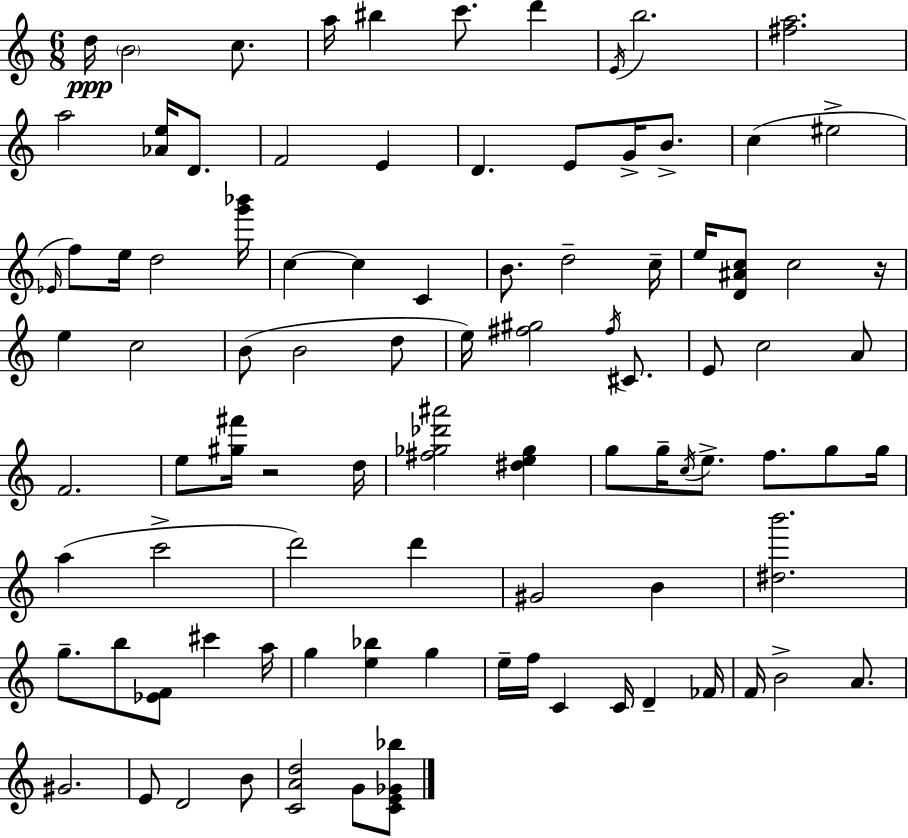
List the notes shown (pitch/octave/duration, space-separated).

D5/s B4/h C5/e. A5/s B#5/q C6/e. D6/q {E4/s} B5/h. [F#5,A5]/h. A5/h [Ab4,E5]/s D4/e. F4/h E4/q D4/q. E4/e G4/s B4/e. C5/q E#5/h {Eb4/s} F5/e E5/s D5/h [G6,Bb6]/s C5/q C5/q C4/q B4/e. D5/h C5/s E5/s [D4,A#4,C5]/e C5/h R/s E5/q C5/h B4/e B4/h D5/e E5/s [F#5,G#5]/h {F#5/s} C#4/e. E4/e C5/h A4/e F4/h. E5/e [G#5,F#6]/s R/h D5/s [F#5,Gb5,Db6,A#6]/h [D#5,E5,Gb5]/q G5/e G5/s {C5/s} E5/e. F5/e. G5/e G5/s A5/q C6/h D6/h D6/q G#4/h B4/q [D#5,B6]/h. G5/e. B5/e [Eb4,F4]/e C#6/q A5/s G5/q [E5,Bb5]/q G5/q E5/s F5/s C4/q C4/s D4/q Fb4/s F4/s B4/h A4/e. G#4/h. E4/e D4/h B4/e [C4,A4,D5]/h G4/e [C4,E4,Gb4,Bb5]/e